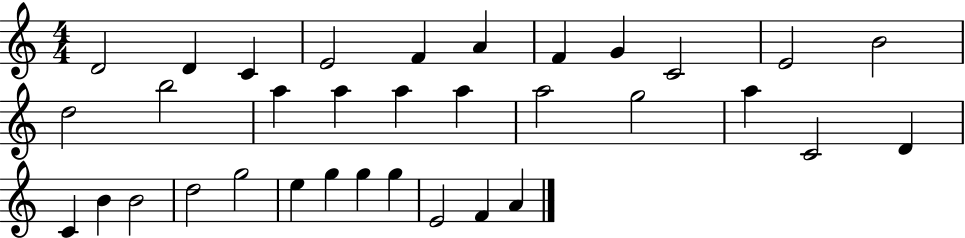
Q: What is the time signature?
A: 4/4